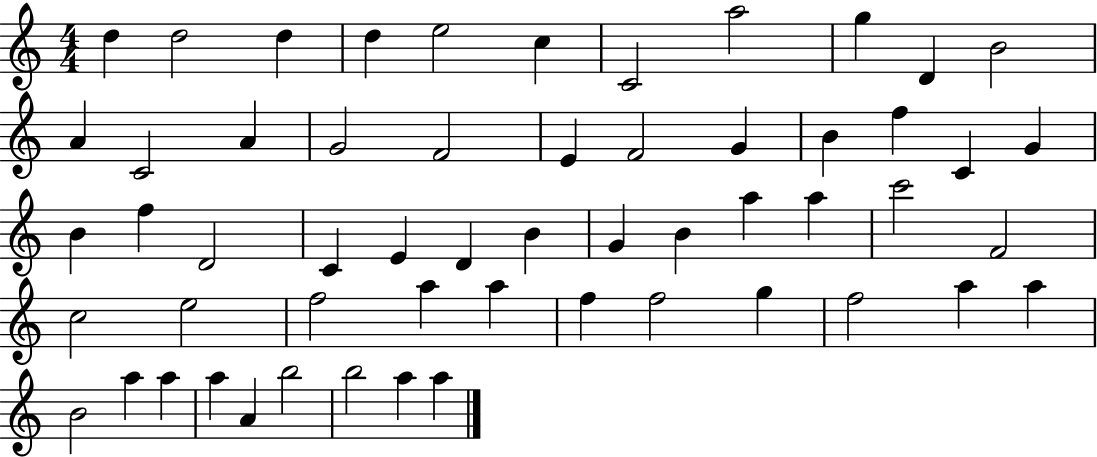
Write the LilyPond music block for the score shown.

{
  \clef treble
  \numericTimeSignature
  \time 4/4
  \key c \major
  d''4 d''2 d''4 | d''4 e''2 c''4 | c'2 a''2 | g''4 d'4 b'2 | \break a'4 c'2 a'4 | g'2 f'2 | e'4 f'2 g'4 | b'4 f''4 c'4 g'4 | \break b'4 f''4 d'2 | c'4 e'4 d'4 b'4 | g'4 b'4 a''4 a''4 | c'''2 f'2 | \break c''2 e''2 | f''2 a''4 a''4 | f''4 f''2 g''4 | f''2 a''4 a''4 | \break b'2 a''4 a''4 | a''4 a'4 b''2 | b''2 a''4 a''4 | \bar "|."
}